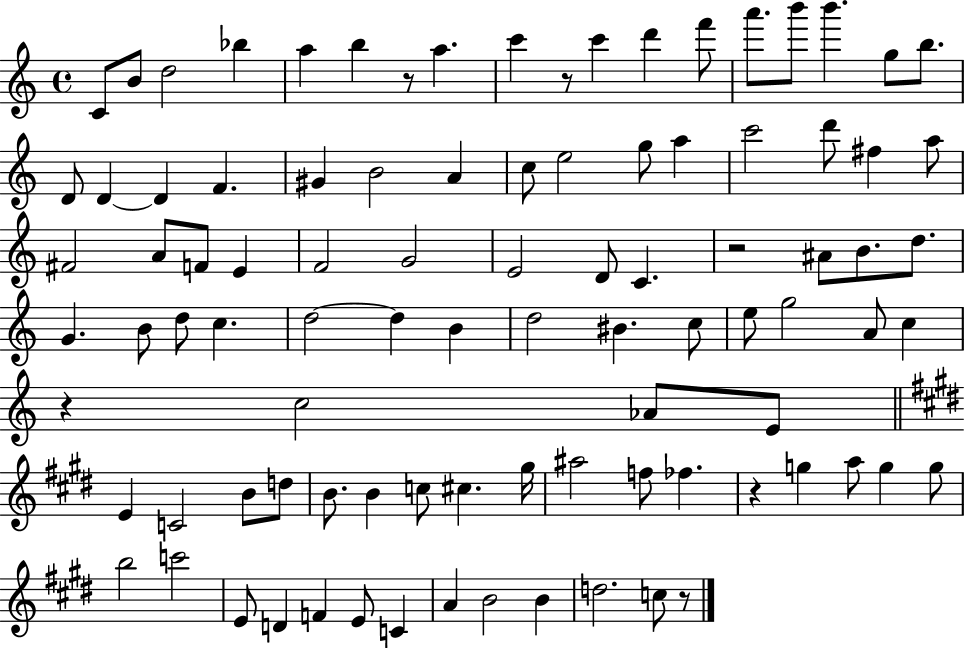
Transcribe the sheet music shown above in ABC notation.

X:1
T:
M:C
L:1/8
K:C
C B d4 _b2 | a2 b2 z a3 | c'2 z c'2 d'2 f' | a'3/2 b' b'3 g b3/2 |
D D2- D2 F3 | ^G2 B4 A2 | c e4 g a2 | c'4 d' ^f2 a |
^F4 A =F E2 | F4 G4 | E4 D C3 | z4 ^A B3/2 d3/2 |
G3 B d c3 | d4- d2 B2 | d4 ^B3 c | e g4 A c2 |
z2 c4 _A E ||
K:E
E2 =C4 B =d | B3/2 B2 =c ^c3 g/2 | ^a4 =f _f3 | z2 =g2 a =g2 =g |
b4 =c'4 | E =D2 =F2 E =C2 | A2 B4 B2 | =d6 =c z |]